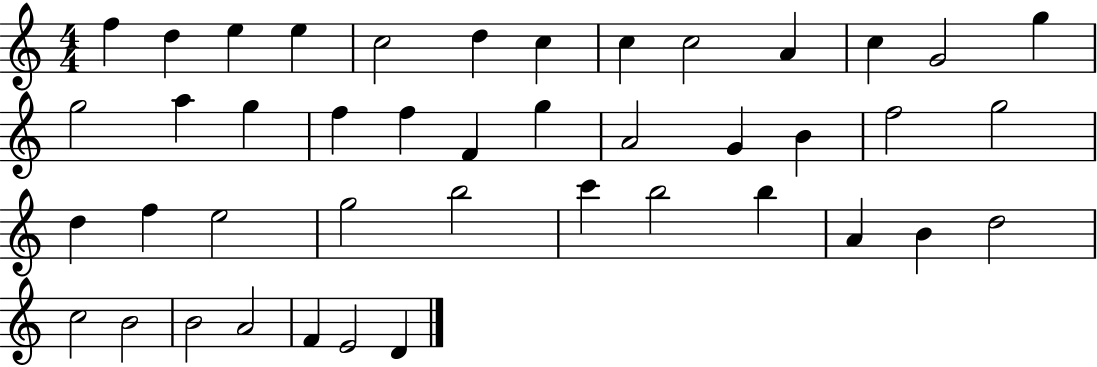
{
  \clef treble
  \numericTimeSignature
  \time 4/4
  \key c \major
  f''4 d''4 e''4 e''4 | c''2 d''4 c''4 | c''4 c''2 a'4 | c''4 g'2 g''4 | \break g''2 a''4 g''4 | f''4 f''4 f'4 g''4 | a'2 g'4 b'4 | f''2 g''2 | \break d''4 f''4 e''2 | g''2 b''2 | c'''4 b''2 b''4 | a'4 b'4 d''2 | \break c''2 b'2 | b'2 a'2 | f'4 e'2 d'4 | \bar "|."
}